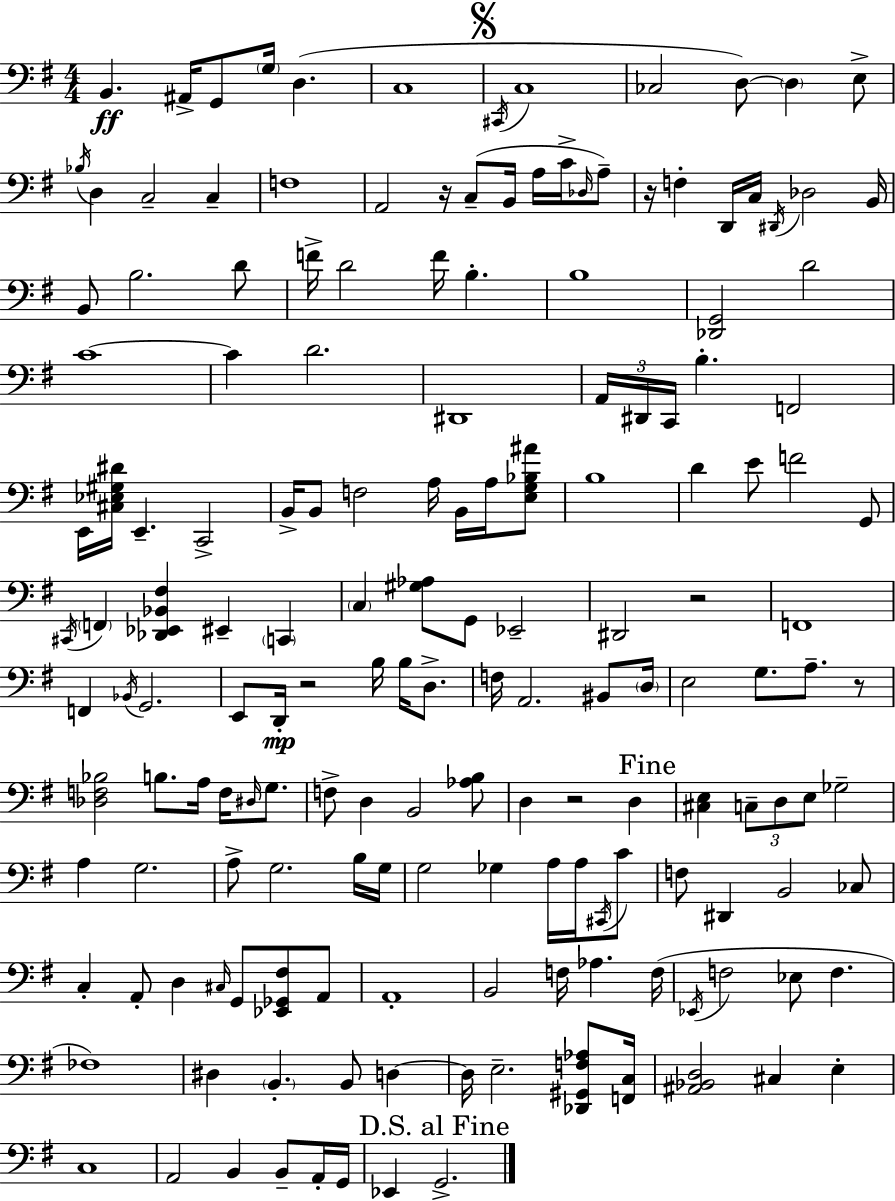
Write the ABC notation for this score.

X:1
T:
M:4/4
L:1/8
K:Em clef=bass
!ff!B,,3 !accent!^A,,/2 G,, G,/2 (D,3 | C,8 !segno!| {/^C,,/2} =C,8 | _C,4 D,-) D,2 !accent!E, |
{/_B,/2} D,2 !tenuto!C,4 !tenuto!C,2 | =F,8 | A,,4 z/2 (!tenuto!C, B,,/2 A,/2 !accent!C/2 {_D,/2} !tenuto!A,) | z/2 .=F,2 D,,/2 C,/2 {/^D,,/2} _D,4 B,,/2 |
B,, B,6 D | !accent!=F/2 D4 =F/2 .B,3 | B,8 | [_D,,G,,]4 =D4 |
C8- | C2 D6 | ^D,,8 | (3A,,/2 ^D,,/2 C,,/2 .B,3 =F,,4 |
E,,/2 [^C,_E,^G,^D]/2 !tenuto!=E,,3 !accent!=C,,4 | !accent!B,,/2 B,, =F,4 A,/2 B,,/2 A,/2 [E,G,_B,^A] | B,8 | D2 E =F4 G,, |
{/^C,,/2} =F,,2 [_D,,_E,,_B,,^F,]2 !tenuto!^E,,2 =C,,2 | C,2 [^G,_A,] =G,, !tenuto!_E,,4 | ^D,,4 z4 | =F,,8 |
=F,,2 {/_B,,/2} G,,6 | E,, !mp!.D,,/2 z4 B,/2 B,/2 !accent!D,3/2 | =F,/2 A,,6 ^B,, D,/2 | E,4 G,3/2 !tenuto!A,3/2 z |
[_D,=F,_B,]4 =B,3/2 A,/2 =F,/2 {^D,/2} G,3/2 | !accent!=F, D,2 B,,4 [_A,B,] | D,2 z4 D,2 "^Fine"| [^C,E,]2 (3!tenuto!=C, D, E, !tenuto!_G,4 |
A,2 G,6 | !accent!A, G,6 B,/2 G,/2 | G,4 _G,2 A,/2 A,/2 {/^C,,/2} =C | =F, ^D,,2 B,,4 _C, |
.C,2 .A,, D,2 {^C,/2} G,, [_E,,_G,,F,] A,, | .A,,8 | B,,4 =F,/2 _A,3 (=F,/2 | {/_E,,/2} =F,4 _E, =F,3 |
_F,8) | ^D,2 .B,,3 B,, =D,2- | D,/2 !tenuto!E,6 [_D,,^G,,=F,_A,] [=F,,C,]/2 | [^A,,_B,,D,]4 ^C,2 .E,2 |
C,8 | A,,4 B,,2 !tenuto!B,, .A,,/2 G,,/2 | _E,,2 !accent!G,,6 "^D.S. al Fine"|]